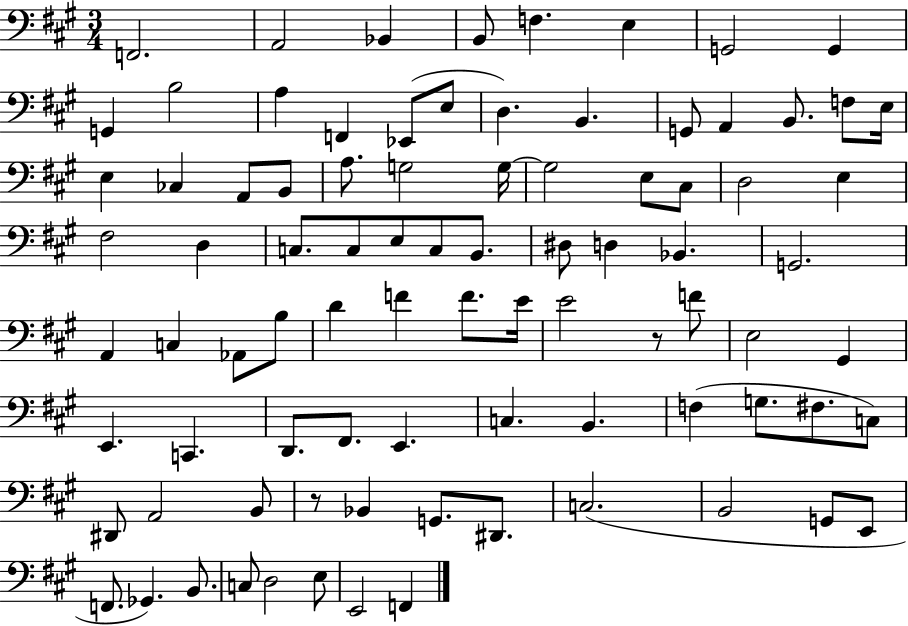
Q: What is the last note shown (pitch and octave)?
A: F2